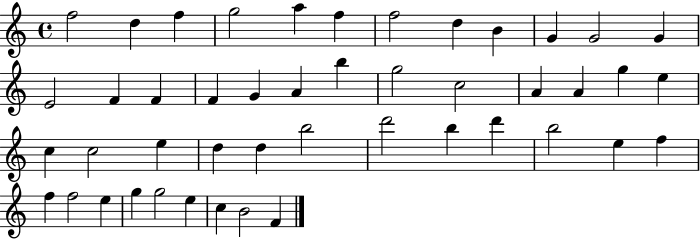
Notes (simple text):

F5/h D5/q F5/q G5/h A5/q F5/q F5/h D5/q B4/q G4/q G4/h G4/q E4/h F4/q F4/q F4/q G4/q A4/q B5/q G5/h C5/h A4/q A4/q G5/q E5/q C5/q C5/h E5/q D5/q D5/q B5/h D6/h B5/q D6/q B5/h E5/q F5/q F5/q F5/h E5/q G5/q G5/h E5/q C5/q B4/h F4/q